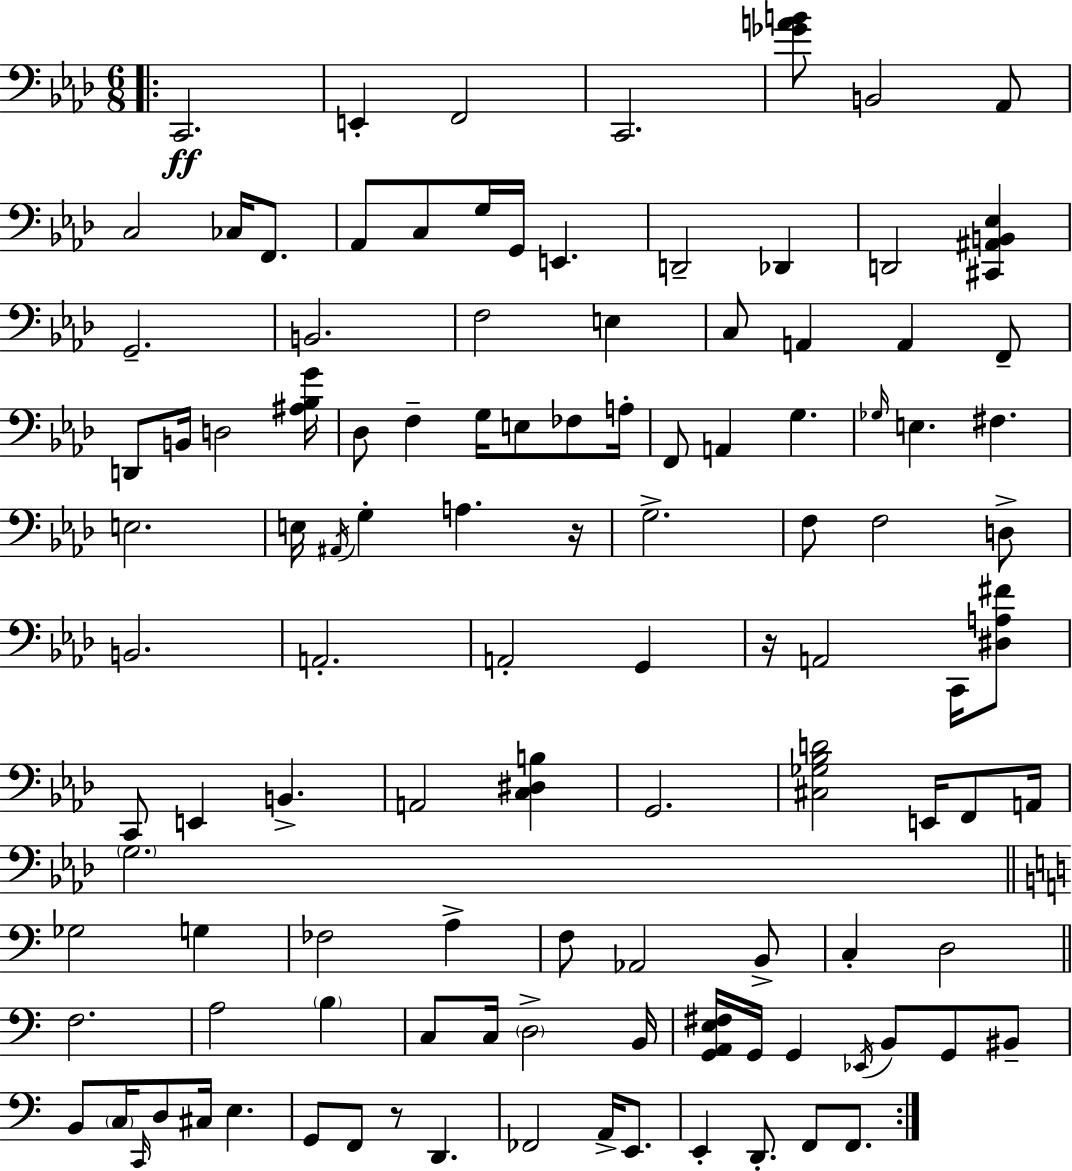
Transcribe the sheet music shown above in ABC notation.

X:1
T:
M:6/8
L:1/8
K:Ab clef=bass
|: !ff!C,,6 | .=E,,2 F,,4 | C,,6 | [_G=A=B] =B,,4 _A,, |
C,4 _C,/2 F,,3/2 | A,, C, G,/2 G,,/2 =E,,3 | !tenuto!=D,,4 _D,,2 | =D,,4 [^C,,^A,,=B,,E,]2 |
!tenuto!G,,6 | =B,,6 | F,4 =E,2 | C, =A,,2 =A,,2 !tenuto!F,, |
=D,, =B,,/2 =D,4 [^A,_B,G]/2 | D, !tenuto!F,2 G,/2 =E, _F, .=A,/2 | F,, =A,,2 G,3 | {_G,/2} =E,3 ^F,3 |
=E,6 | =E,/2 {/^A,,/2} .G,2 =A,3 z/2 | !accent!G,6 | F, F,4 !accent!=D, |
=B,,6 | .=A,,6 | .=A,,4 G,,2 | z/2 =A,,4 C,,/2 [^D,=A,^F] |
C,, =E,,2 !accent!=B,,3 | =A,,4 [C,^D,=B,]2 | G,,6 | [^C,_G,B,=D]4 =E,,/2 F,, =A,,/2 |
G,6 ||
K:Am clef=bass
_G,4 =G,2 | _F,4 !accent!A,2 | F, _A,,4 !accent!B,, | .C,2 D,4 ||
K:C clef=bass
F,6 | A,4 B,2 | C, C,/2 !accent!D,4 B,,/2 | [G,,A,,E,^F,]/2 G,,/2 G,,2 {/_E,,/2} B,, G,, !tenuto!^B,, |
B,, C,/2 {C,,/2} D, ^C,/2 E,3 | G,, F,, z D,,3 | _F,,4 !accent!A,,/2 E,,3/2 | .E,,2 .D,,3/2 F,, F,,3/2 :|